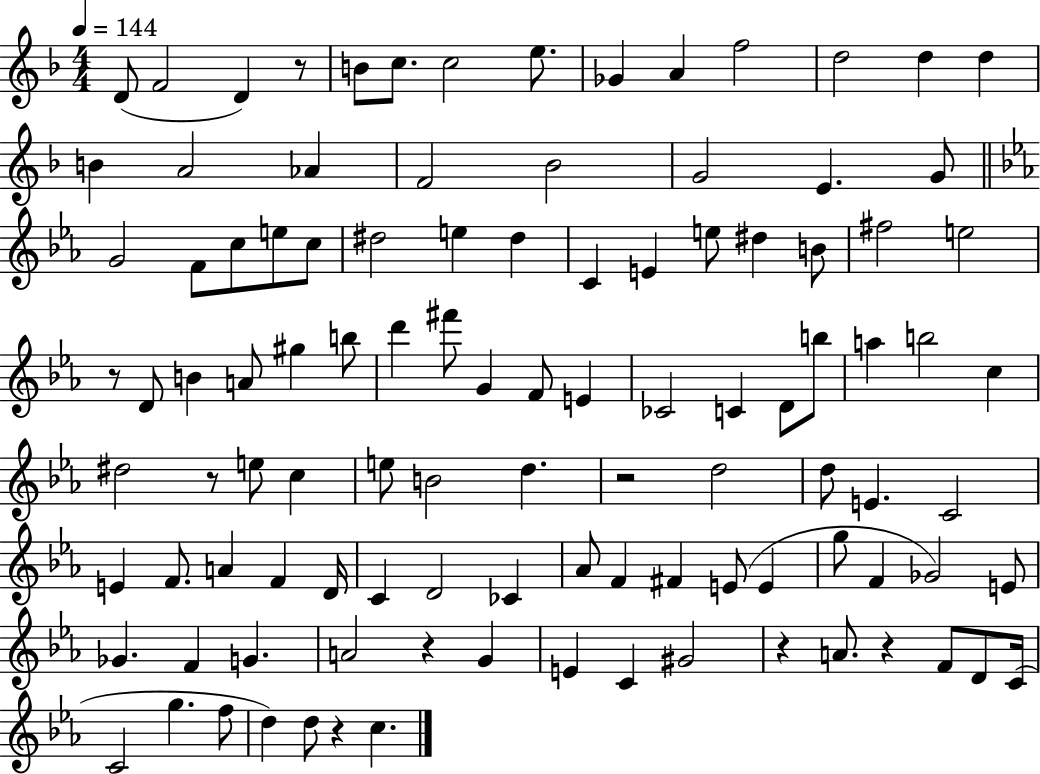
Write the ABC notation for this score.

X:1
T:
M:4/4
L:1/8
Q:1/4=144
K:F
(D F4 D2) z | =B c3/2 c4 e3/2 | _G2 A2 f4 | d4 d2 d2 |
=B2 A4 _A2 | F4 B4 | G4 E3 G ||
K:Cm
G4 F c =e c | ^d4 =e2 ^d2 | C2 =E2 =e ^d2 =B | ^f4 =e4 |
z D =B2 =A ^g2 =b | d'2 ^f' G2 =F =E2 | _C4 =C2 D =b | =a2 =b4 c2 |
^d4 z =e c2 | =e =B4 d3 | z4 d4 | d =E3 C4 |
=E2 F3/2 =A2 F2 D/2 | C2 D4 _C2 | A F2 ^F2 (=E =E2 | g F2 _G4) =E |
_G3 F2 =G3 | =A4 z2 G2 | =E2 C2 ^G4 | z2 =A3/2 z2 F D (C/2 |
C4 g3 f | d2) d z2 c3 |]